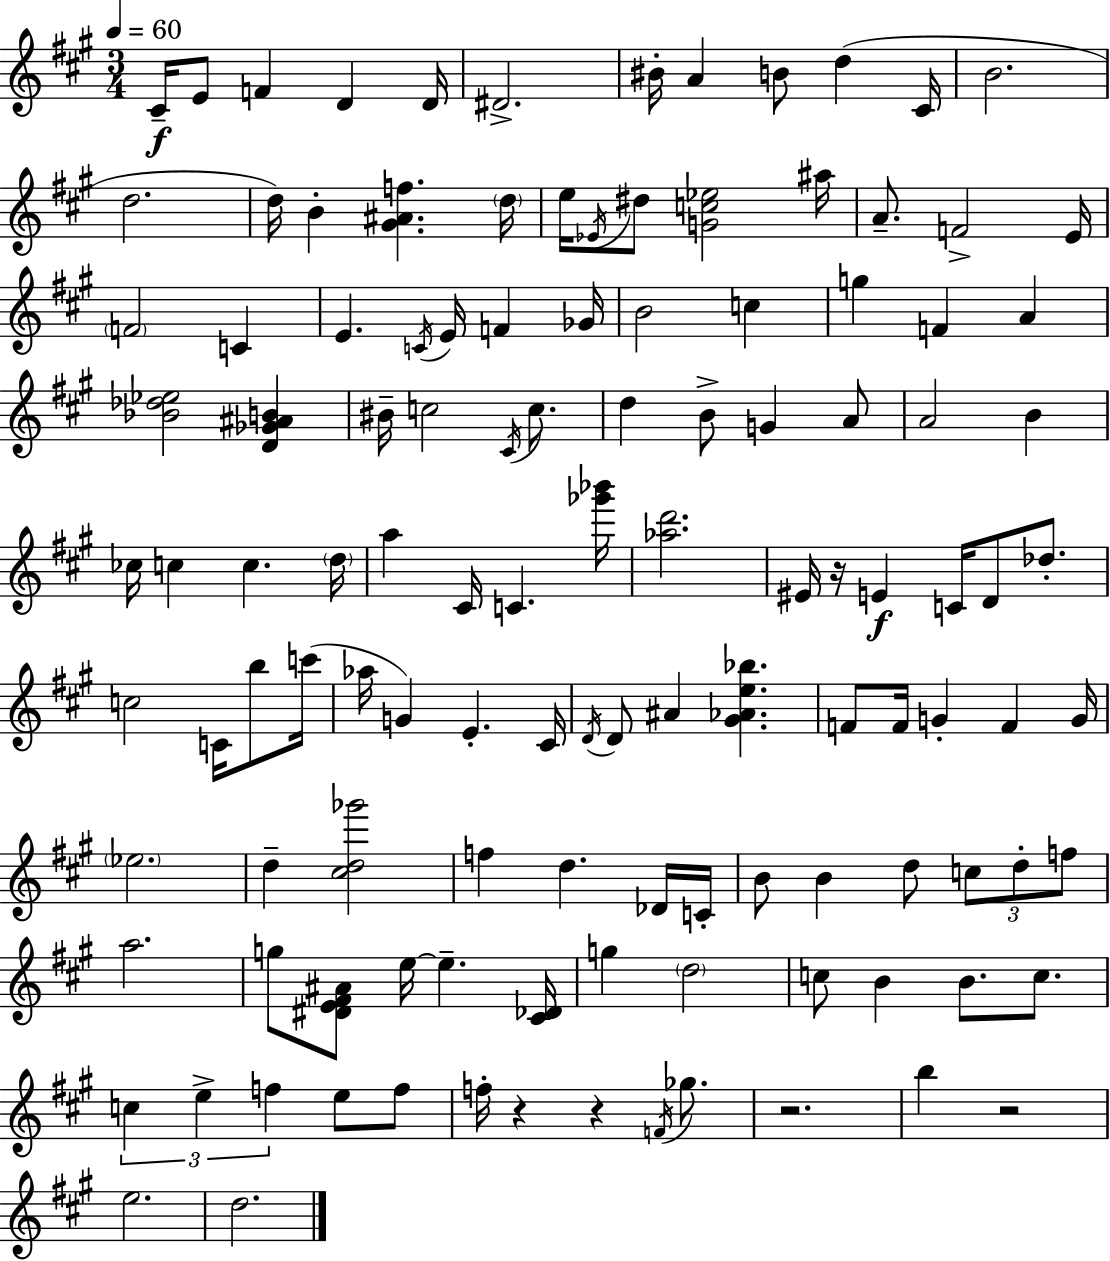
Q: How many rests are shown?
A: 5